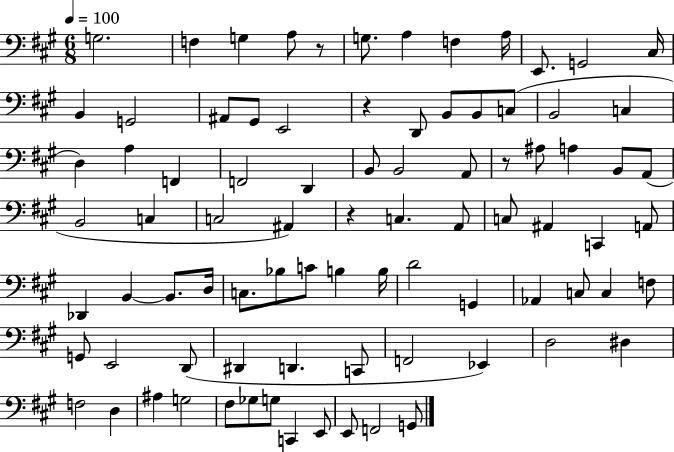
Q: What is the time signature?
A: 6/8